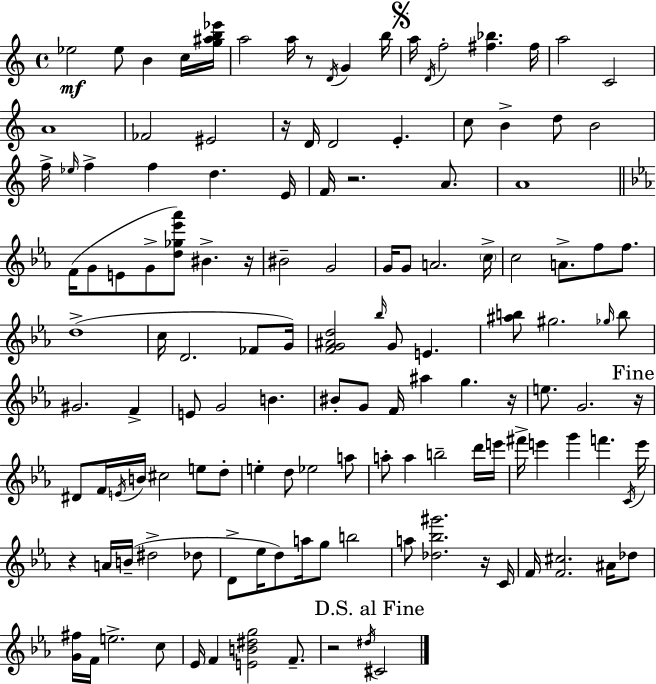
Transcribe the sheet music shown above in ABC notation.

X:1
T:
M:C
L:1/8
K:Am
!mf!_e4 _e B2 c/2 [g^ab_e']/2 | a4 a/2 z {/D/2} G2 b/2 !segno!| a/2 {/D/2} .f4 [^f_b]3 ^f/2 | a4 C4 |
A8 | _F4 ^E4 | z/2 D/2 D4 .E3 | c !accent!B2 d B4 |
!accent!f/2 {_e/2} !accent!f2 f2 d3 =E/2 | F/2 z6 A3/2 | A8 ||
K:Eb
(F/2 G =E !accent!G [d_g_e'a']) !accent!^B3 z/2 | !tenuto!^B4 G4 | G/2 G =A6 !accent!c/2 | c4 !accent!=A3/2 f f3/2 |
(!accent!d8 | c/2 D6 _F G/2) | [FG^Ad]4 {b/2} G =E3 | [^a=b] ^g6 {_g/2} =b |
^G6 !accent!F2 | =E G4 =B3 | .^B G F/2 ^a2 g3 z/2 | =e3/2 G6 z/2 "^Fine"|
^D F/2 {/=E/2} =B/2 ^c4 =e .=d | .=e2 d _e4 =a | .=a =a2 !tenuto!=b4 d'/2 =e'/2 | !accent!^f'/2 =e'2 g'2 =f'3 {/C/2} =e'/2 |
z2 =A/2 (!tenuto!=B/2 !accent!^d4 _d | !accent!D e/2 d) =a/2 g =b4 | =a [_db^g']6 z/2 C/2 | F/2 [F^c]6 ^A/2 _d |
[G^f]/2 =F/2 !accent!=e6 c | E/2 F2 [=E=B^dg]4 !tenuto!F3/2 | z4 {/^d/2} ^C4 "^D.S. al Fine"|]